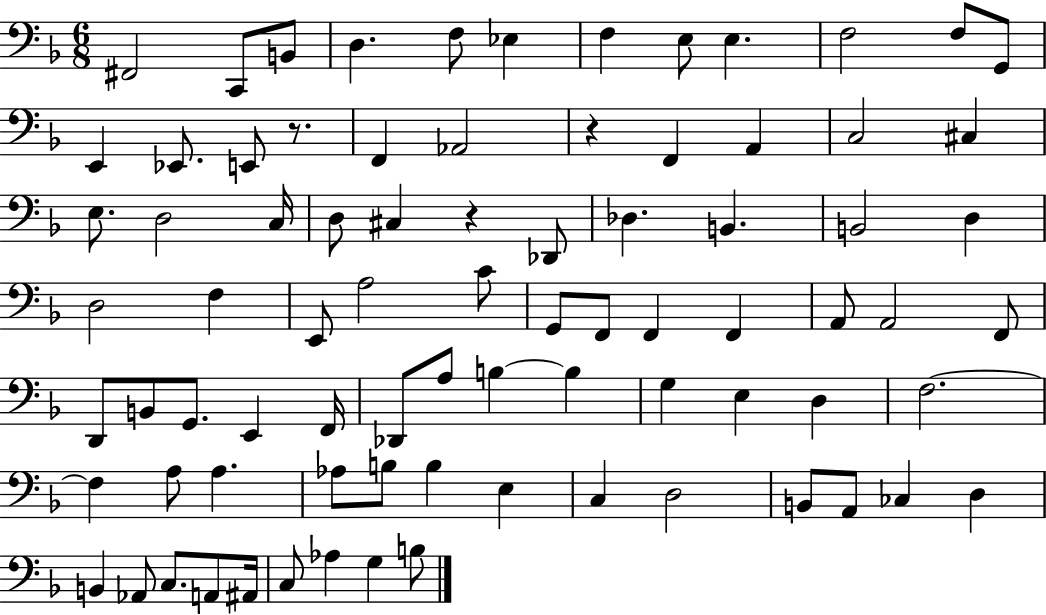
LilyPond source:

{
  \clef bass
  \numericTimeSignature
  \time 6/8
  \key f \major
  fis,2 c,8 b,8 | d4. f8 ees4 | f4 e8 e4. | f2 f8 g,8 | \break e,4 ees,8. e,8 r8. | f,4 aes,2 | r4 f,4 a,4 | c2 cis4 | \break e8. d2 c16 | d8 cis4 r4 des,8 | des4. b,4. | b,2 d4 | \break d2 f4 | e,8 a2 c'8 | g,8 f,8 f,4 f,4 | a,8 a,2 f,8 | \break d,8 b,8 g,8. e,4 f,16 | des,8 a8 b4~ b4 | g4 e4 d4 | f2.~ | \break f4 a8 a4. | aes8 b8 b4 e4 | c4 d2 | b,8 a,8 ces4 d4 | \break b,4 aes,8 c8. a,8 ais,16 | c8 aes4 g4 b8 | \bar "|."
}